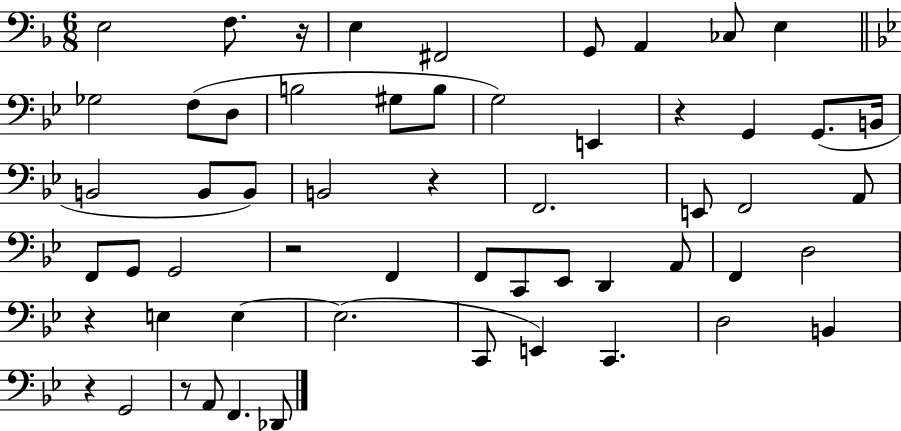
{
  \clef bass
  \numericTimeSignature
  \time 6/8
  \key f \major
  e2 f8. r16 | e4 fis,2 | g,8 a,4 ces8 e4 | \bar "||" \break \key bes \major ges2 f8( d8 | b2 gis8 b8 | g2) e,4 | r4 g,4 g,8.( b,16 | \break b,2 b,8 b,8) | b,2 r4 | f,2. | e,8 f,2 a,8 | \break f,8 g,8 g,2 | r2 f,4 | f,8 c,8 ees,8 d,4 a,8 | f,4 d2 | \break r4 e4 e4~ | e2.( | c,8 e,4) c,4. | d2 b,4 | \break r4 g,2 | r8 a,8 f,4. des,8 | \bar "|."
}